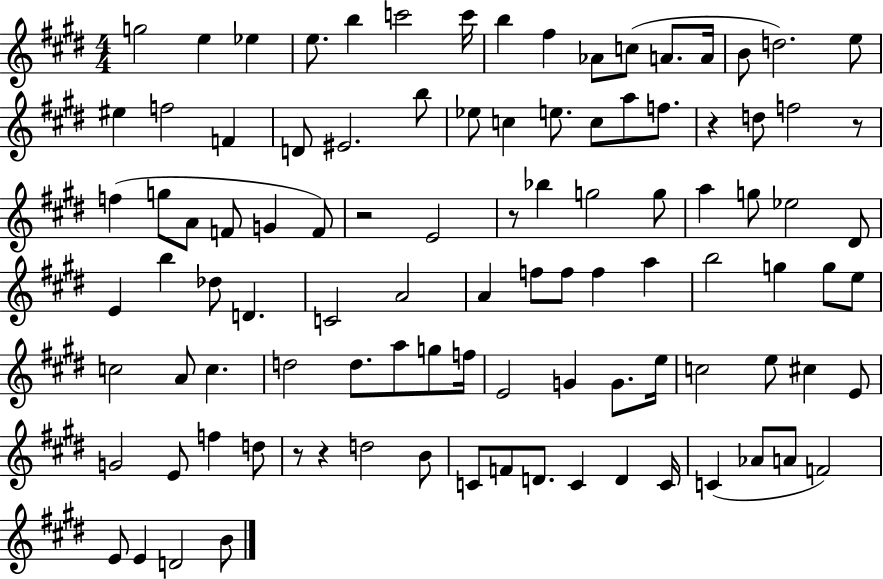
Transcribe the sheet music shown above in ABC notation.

X:1
T:
M:4/4
L:1/8
K:E
=g4 e2 _e2 | e3/2 b2 =c'4 =c'/2 | b2 f2 _A (=c =A3/2 =A/2 | B =d6) e |
^e2 =f4 =F2 | =D ^E6 b | _e =c2 =e3/2 =c a =f3/2 | z2 =d =f4 z |
(=f2 =g A =F =G2 =F) | z4 E4 | z _b2 =g4 =g | a2 =g _e4 D |
E2 b2 _d =D3 | =C4 A4 | A2 =f =f =f2 a2 | b4 =g2 =g e |
=c4 A =c3 | =d4 =d3/2 a =g =f/2 | E4 =G2 =G3/2 e/2 | =c4 e ^c2 E |
=G4 E =f2 =d | z z2 =d4 B | =C =F =D3/2 =C2 =D2 =C/2 | (=C2 _A =A =F4) |
E E2 =D4 B |]